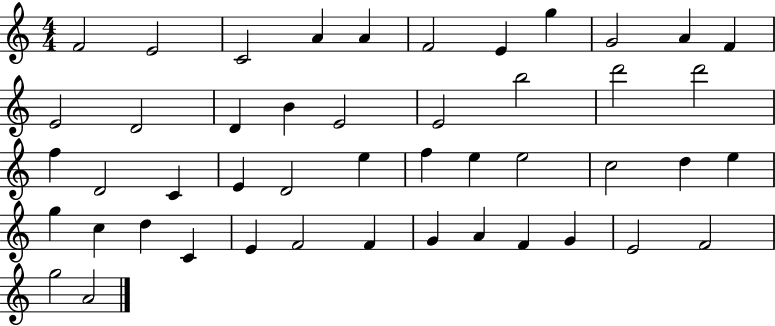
{
  \clef treble
  \numericTimeSignature
  \time 4/4
  \key c \major
  f'2 e'2 | c'2 a'4 a'4 | f'2 e'4 g''4 | g'2 a'4 f'4 | \break e'2 d'2 | d'4 b'4 e'2 | e'2 b''2 | d'''2 d'''2 | \break f''4 d'2 c'4 | e'4 d'2 e''4 | f''4 e''4 e''2 | c''2 d''4 e''4 | \break g''4 c''4 d''4 c'4 | e'4 f'2 f'4 | g'4 a'4 f'4 g'4 | e'2 f'2 | \break g''2 a'2 | \bar "|."
}